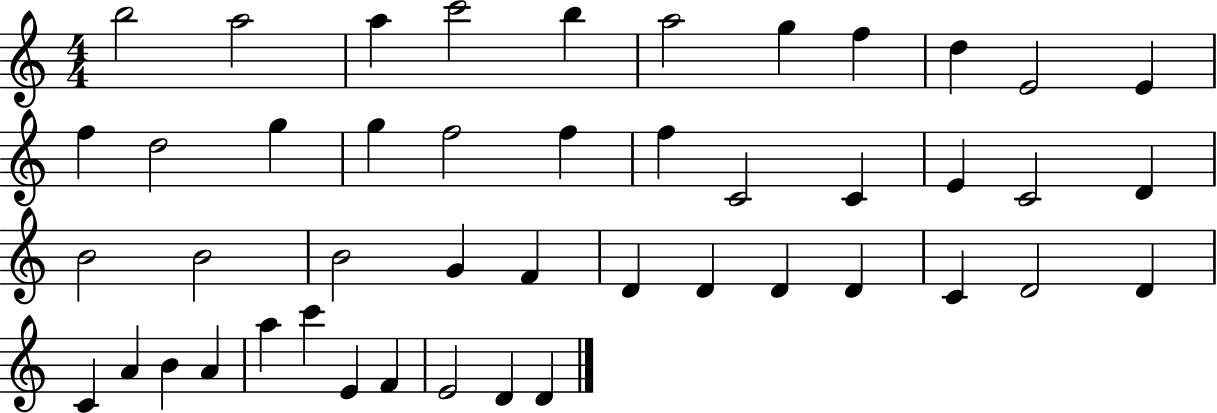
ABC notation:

X:1
T:
M:4/4
L:1/8
K:C
b4 a4 | a2 c'4 b2 | a4 g2 f2 | d2 E4 E2 |
f2 d4 g2 | g2 f4 f2 | f2 C4 C2 | E2 C4 D2 |
B4 B4 | B4 G2 F2 | D2 D2 D2 D2 | C2 D4 D2 |
C2 A2 B2 A2 | a2 c'2 E2 F2 | E4 D2 D2 |]